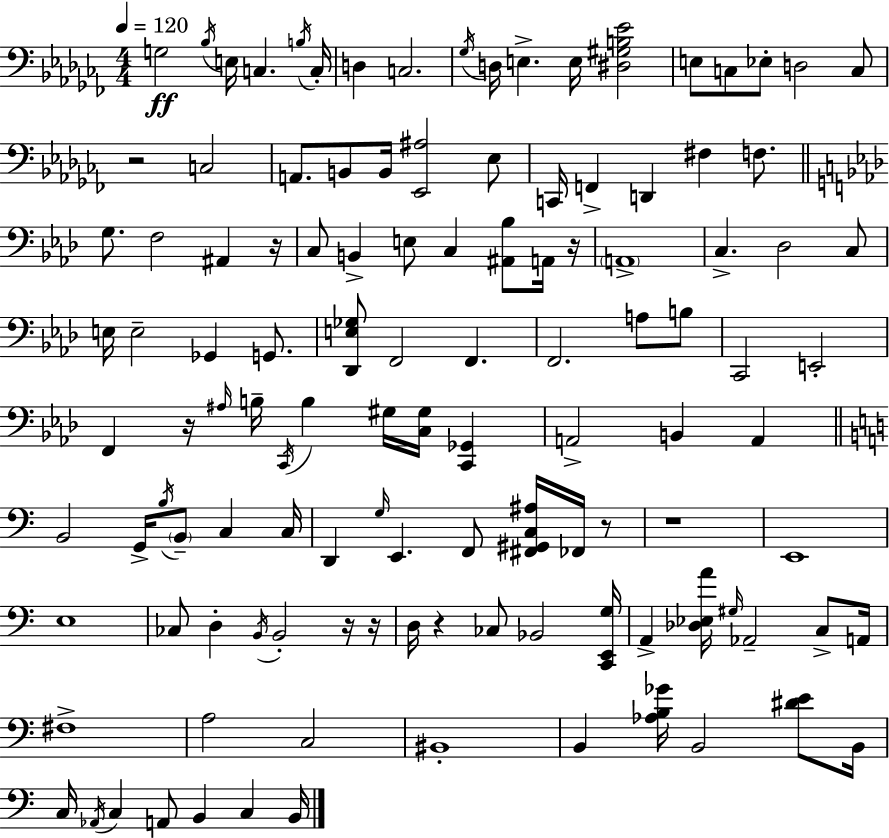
{
  \clef bass
  \numericTimeSignature
  \time 4/4
  \key aes \minor
  \tempo 4 = 120
  g2\ff \acciaccatura { bes16 } e16 c4. \acciaccatura { b16 } c16-. | d4 c2. | \acciaccatura { ges16 } d16 e4.-> e16 <dis gis b ees'>2 | e8 c8 ees8-. d2 c8 | \break r2 c2 | a,8. b,8 b,16 <ees, ais>2 ees8 | c,16 f,4-> d,4 fis4 f8. | \bar "||" \break \key aes \major g8. f2 ais,4 r16 | c8 b,4-> e8 c4 <ais, bes>8 a,16 r16 | \parenthesize a,1-> | c4.-> des2 c8 | \break e16 e2-- ges,4 g,8. | <des, e ges>8 f,2 f,4. | f,2. a8 b8 | c,2 e,2-. | \break f,4 r16 \grace { ais16 } b16-- \acciaccatura { c,16 } b4 gis16 <c gis>16 <c, ges,>4 | a,2-> b,4 a,4 | \bar "||" \break \key a \minor b,2 g,16-> \acciaccatura { b16 } \parenthesize b,8-- c4 c16 | d,4 \grace { g16 } e,4. f,8 <fis, gis, c ais>16 fes,16 r8 | r1 | e,1 | \break e1 | ces8 d4-. \acciaccatura { b,16 } b,2-. r16 r16 | d16 r4 ces8 bes,2 <c, e, g>16 | a,4-> <des ees a'>16 \grace { gis16 } aes,2-- c8-> a,16 | \break fis1-> | a2 c2 | bis,1-. | b,4 <aes b ges'>16 b,2 <dis' e'>8 b,16 | \break c16 \acciaccatura { aes,16 } c4 a,8 b,4 c4 b,16 | \bar "|."
}